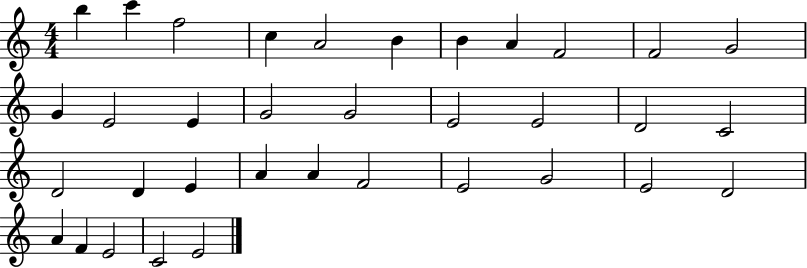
B5/q C6/q F5/h C5/q A4/h B4/q B4/q A4/q F4/h F4/h G4/h G4/q E4/h E4/q G4/h G4/h E4/h E4/h D4/h C4/h D4/h D4/q E4/q A4/q A4/q F4/h E4/h G4/h E4/h D4/h A4/q F4/q E4/h C4/h E4/h